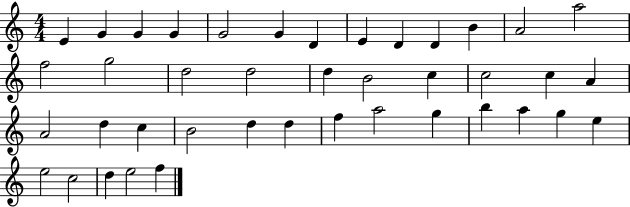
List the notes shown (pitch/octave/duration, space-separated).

E4/q G4/q G4/q G4/q G4/h G4/q D4/q E4/q D4/q D4/q B4/q A4/h A5/h F5/h G5/h D5/h D5/h D5/q B4/h C5/q C5/h C5/q A4/q A4/h D5/q C5/q B4/h D5/q D5/q F5/q A5/h G5/q B5/q A5/q G5/q E5/q E5/h C5/h D5/q E5/h F5/q